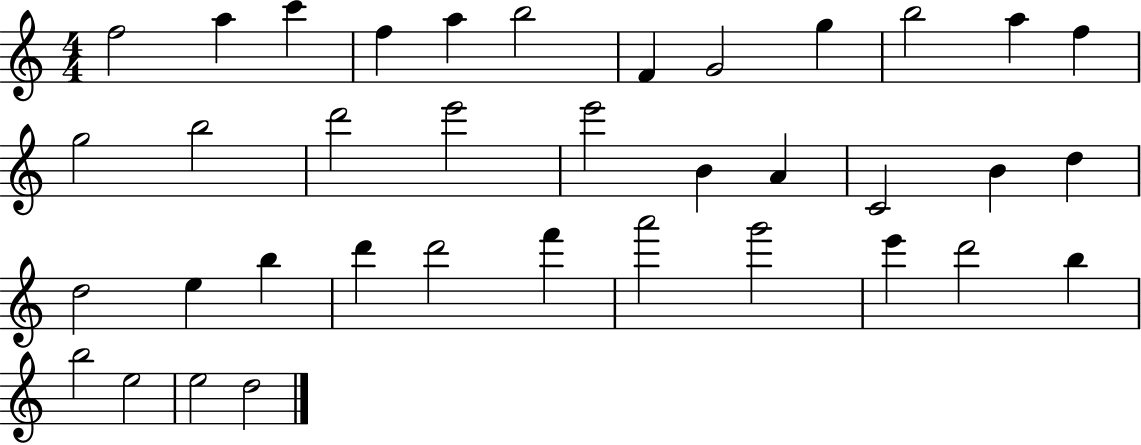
X:1
T:
M:4/4
L:1/8
K:C
f4 a2 c'2 | f2 a2 b4 | F2 G4 g2 | b4 a2 f2 |
g4 b4 | d'4 e'4 | e'4 B2 A2 | C4 B2 d2 |
d4 e2 b2 | d'2 d'4 f'2 | a'4 g'4 | e'2 d'4 b2 |
b4 e4 | e4 d4 |]